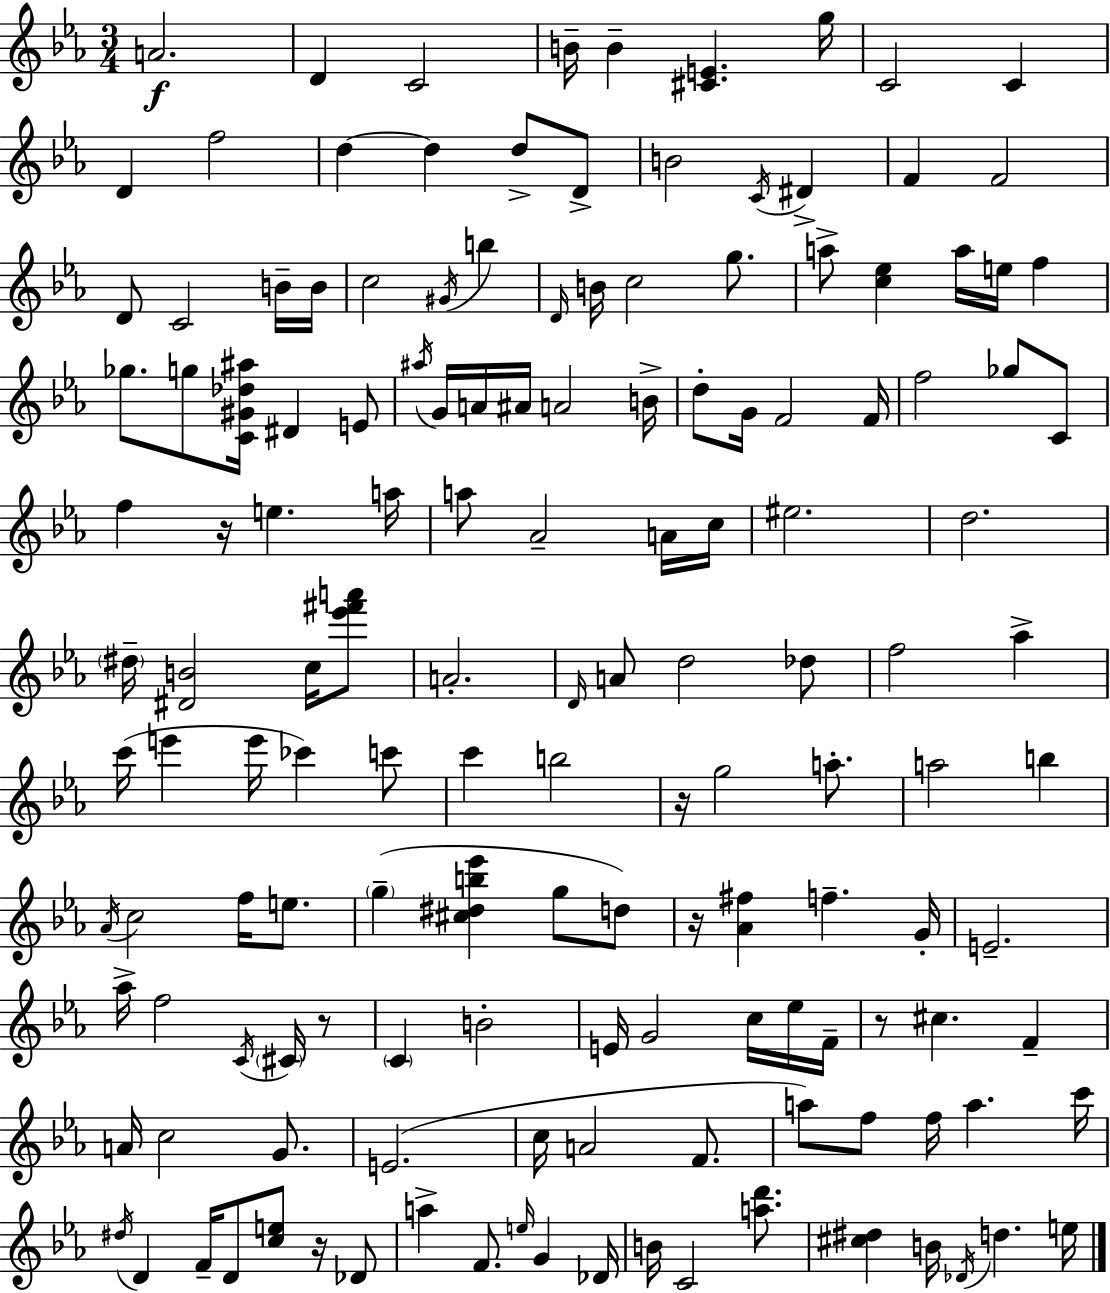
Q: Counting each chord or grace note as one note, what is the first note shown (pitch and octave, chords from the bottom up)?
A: A4